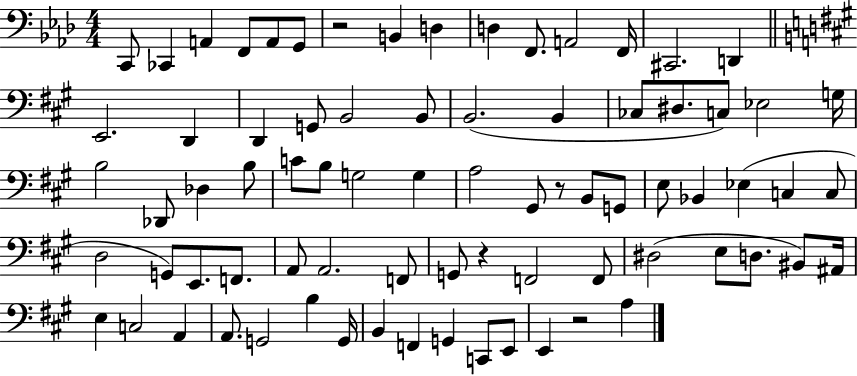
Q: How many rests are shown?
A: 4